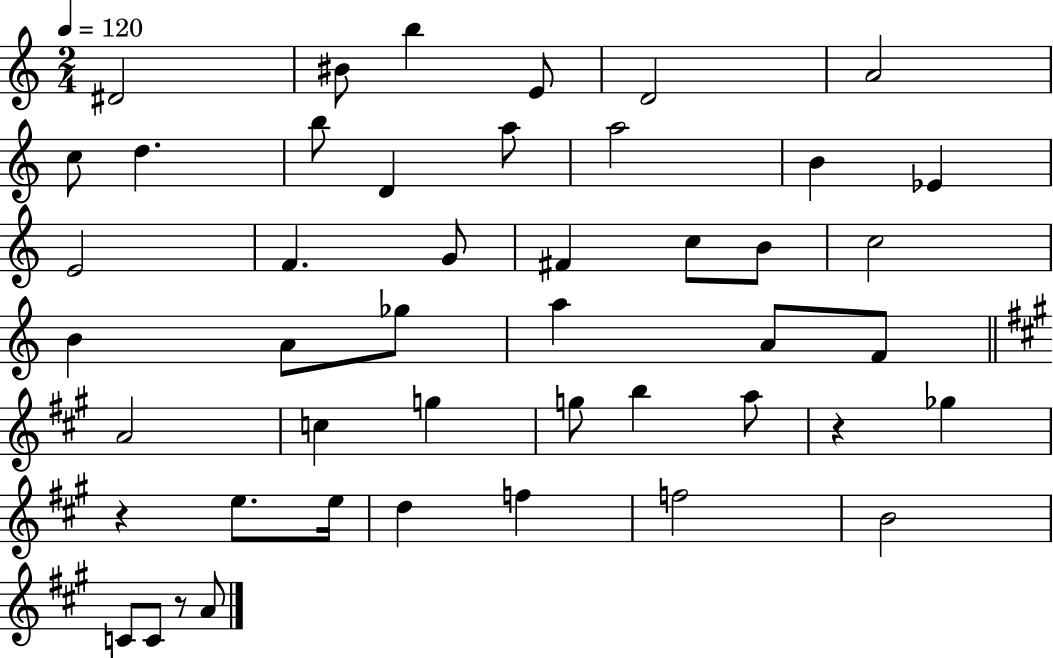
{
  \clef treble
  \numericTimeSignature
  \time 2/4
  \key c \major
  \tempo 4 = 120
  dis'2 | bis'8 b''4 e'8 | d'2 | a'2 | \break c''8 d''4. | b''8 d'4 a''8 | a''2 | b'4 ees'4 | \break e'2 | f'4. g'8 | fis'4 c''8 b'8 | c''2 | \break b'4 a'8 ges''8 | a''4 a'8 f'8 | \bar "||" \break \key a \major a'2 | c''4 g''4 | g''8 b''4 a''8 | r4 ges''4 | \break r4 e''8. e''16 | d''4 f''4 | f''2 | b'2 | \break c'8 c'8 r8 a'8 | \bar "|."
}